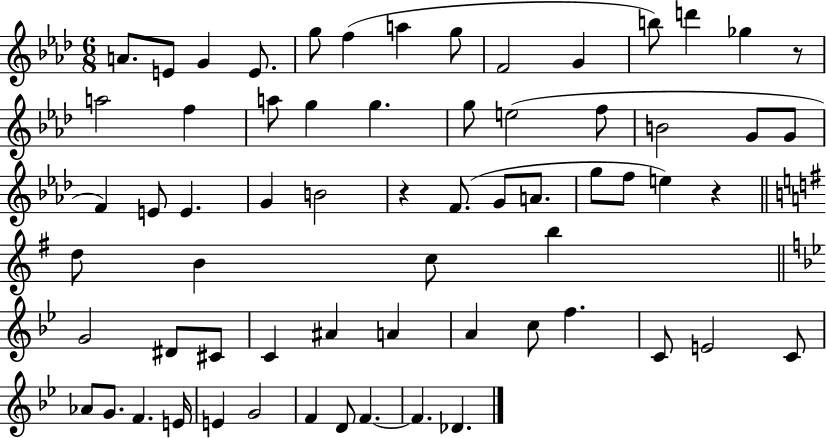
A4/e. E4/e G4/q E4/e. G5/e F5/q A5/q G5/e F4/h G4/q B5/e D6/q Gb5/q R/e A5/h F5/q A5/e G5/q G5/q. G5/e E5/h F5/e B4/h G4/e G4/e F4/q E4/e E4/q. G4/q B4/h R/q F4/e. G4/e A4/e. G5/e F5/e E5/q R/q D5/e B4/q C5/e B5/q G4/h D#4/e C#4/e C4/q A#4/q A4/q A4/q C5/e F5/q. C4/e E4/h C4/e Ab4/e G4/e. F4/q. E4/s E4/q G4/h F4/q D4/e F4/q. F4/q. Db4/q.